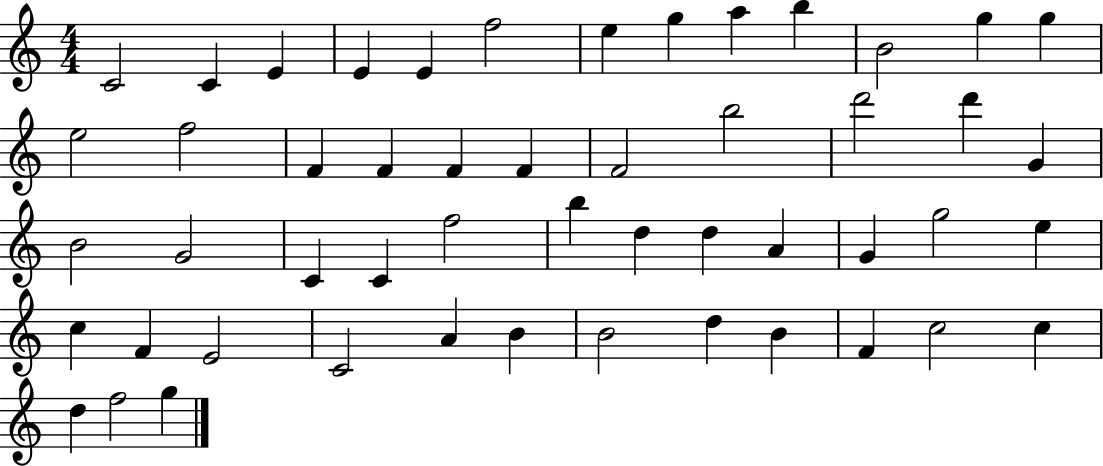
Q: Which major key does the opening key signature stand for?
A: C major